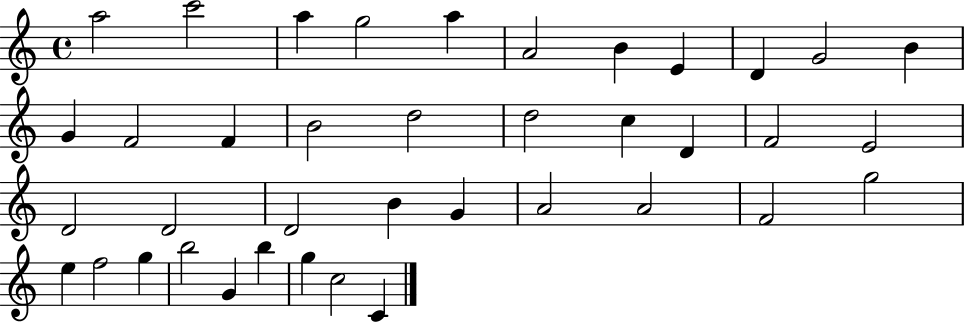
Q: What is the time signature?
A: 4/4